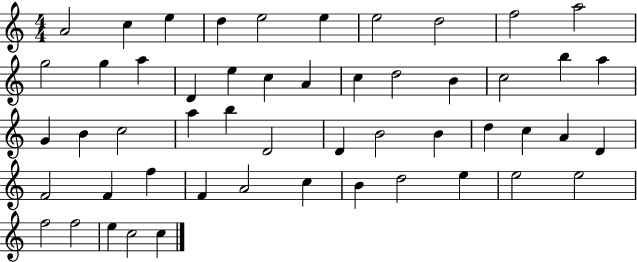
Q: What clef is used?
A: treble